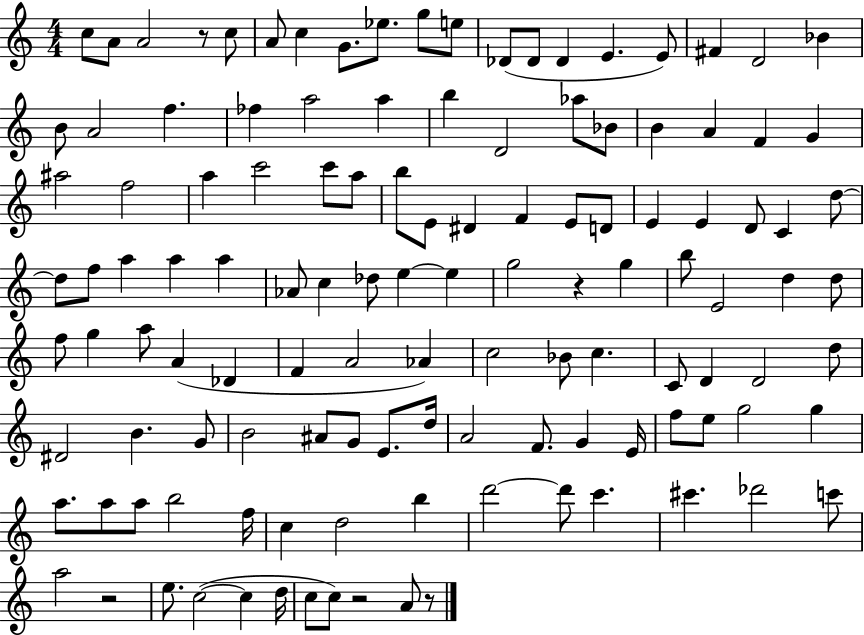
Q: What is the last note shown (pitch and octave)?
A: A4